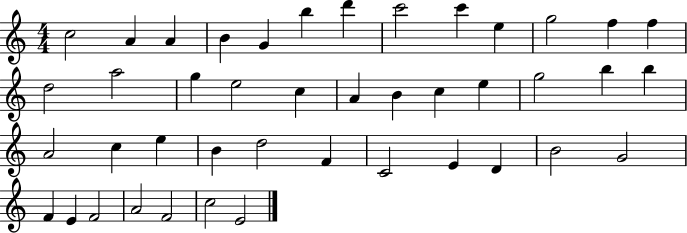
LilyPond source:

{
  \clef treble
  \numericTimeSignature
  \time 4/4
  \key c \major
  c''2 a'4 a'4 | b'4 g'4 b''4 d'''4 | c'''2 c'''4 e''4 | g''2 f''4 f''4 | \break d''2 a''2 | g''4 e''2 c''4 | a'4 b'4 c''4 e''4 | g''2 b''4 b''4 | \break a'2 c''4 e''4 | b'4 d''2 f'4 | c'2 e'4 d'4 | b'2 g'2 | \break f'4 e'4 f'2 | a'2 f'2 | c''2 e'2 | \bar "|."
}